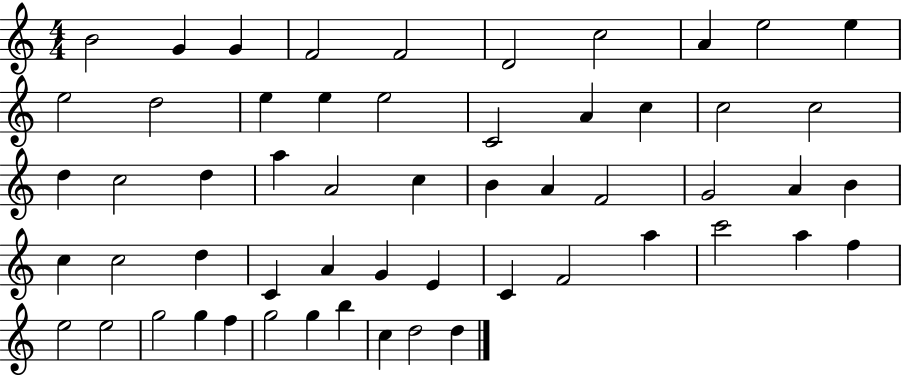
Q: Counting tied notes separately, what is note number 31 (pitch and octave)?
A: A4